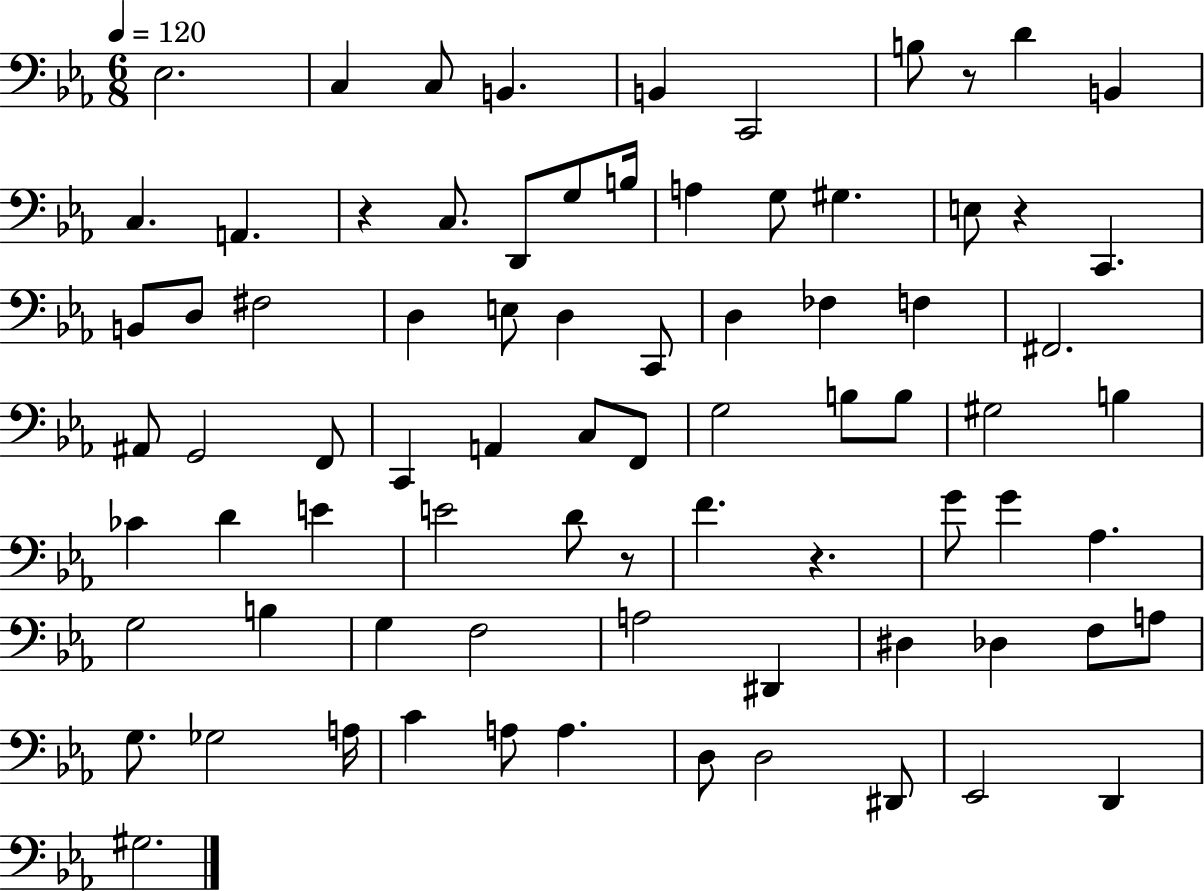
X:1
T:
M:6/8
L:1/8
Q:1/4=120
K:Eb clef=bass
E,6 | C,2 C, =B,,3 | =B,,2 C,,4 | =B, z D2 =B,,2 |
C,3 =A,,3 | z2 C,3/2 D,, G, =B,/2 | =A,2 G, ^G,3 | =E, z2 C,,3 |
=B,, D, ^F,4 | D,2 =E, D,2 C,, | D,2 _F,2 =F,2 | ^F,,6 |
^A,, G,,4 F,, | C,,2 =A,,2 C, F,, | G,4 =B, =B, | ^G,4 =B,2 |
_C2 D2 =E2 | =E4 D z | F3 z3 | G G2 A,3 |
G,4 =B,2 | G,2 F,4 | =A,4 ^D,,2 | ^D,2 _D,2 F, =A, |
G,3/2 _G,4 =A,/2 | C2 =A, =A,3 | D, D,4 ^D,, | E,,4 D,,2 |
^G,6 |]